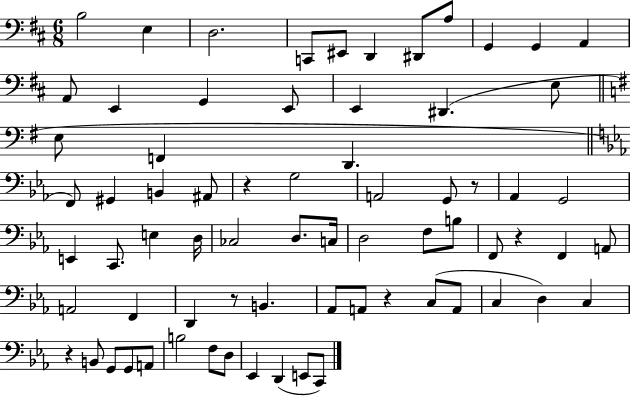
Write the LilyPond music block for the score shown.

{
  \clef bass
  \numericTimeSignature
  \time 6/8
  \key d \major
  b2 e4 | d2. | c,8 eis,8 d,4 dis,8 a8 | g,4 g,4 a,4 | \break a,8 e,4 g,4 e,8 | e,4 dis,4.( e8 | \bar "||" \break \key g \major e8 f,4 d,4. | \bar "||" \break \key c \minor f,8) gis,4 b,4 ais,8 | r4 g2 | a,2 g,8 r8 | aes,4 g,2 | \break e,4 c,8. e4 d16 | ces2 d8. c16 | d2 f8 b8 | f,8 r4 f,4 a,8 | \break a,2 f,4 | d,4 r8 b,4. | aes,8 a,8 r4 c8( a,8 | c4 d4) c4 | \break r4 b,8 g,8 g,8 a,8 | b2 f8 d8 | ees,4 d,4( e,8 c,8) | \bar "|."
}